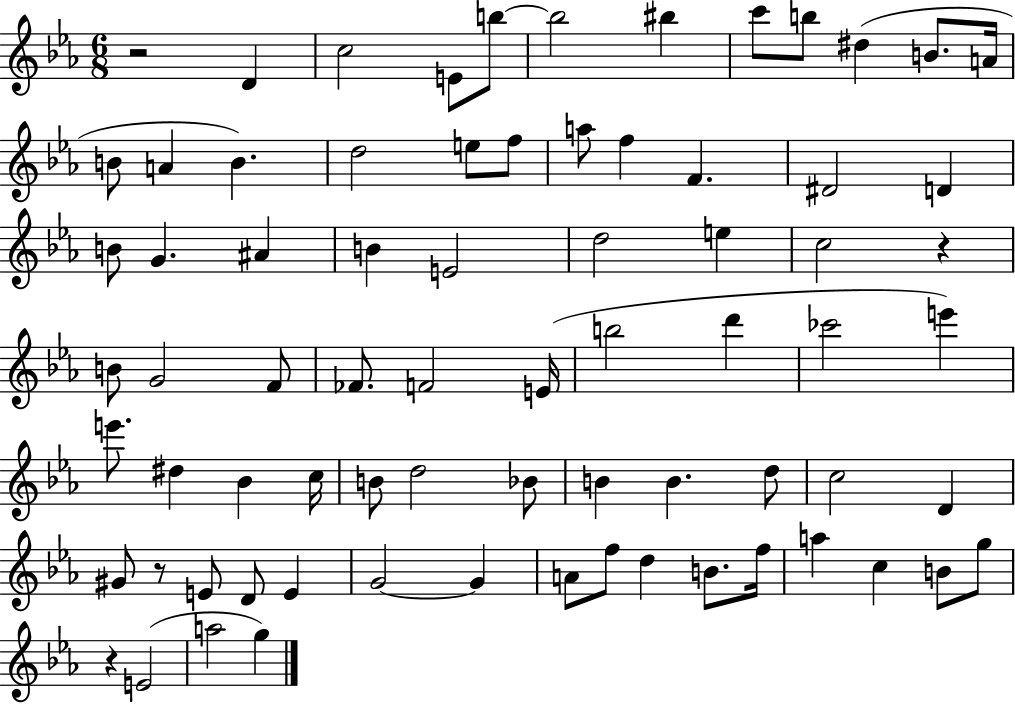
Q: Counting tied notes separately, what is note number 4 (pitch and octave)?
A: B5